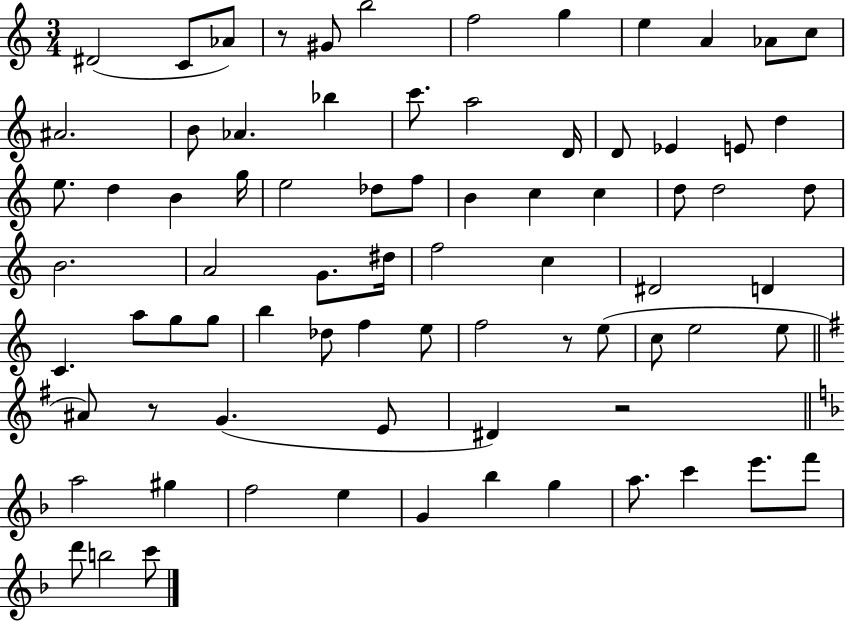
D#4/h C4/e Ab4/e R/e G#4/e B5/h F5/h G5/q E5/q A4/q Ab4/e C5/e A#4/h. B4/e Ab4/q. Bb5/q C6/e. A5/h D4/s D4/e Eb4/q E4/e D5/q E5/e. D5/q B4/q G5/s E5/h Db5/e F5/e B4/q C5/q C5/q D5/e D5/h D5/e B4/h. A4/h G4/e. D#5/s F5/h C5/q D#4/h D4/q C4/q. A5/e G5/e G5/e B5/q Db5/e F5/q E5/e F5/h R/e E5/e C5/e E5/h E5/e A#4/e R/e G4/q. E4/e D#4/q R/h A5/h G#5/q F5/h E5/q G4/q Bb5/q G5/q A5/e. C6/q E6/e. F6/e D6/e B5/h C6/e